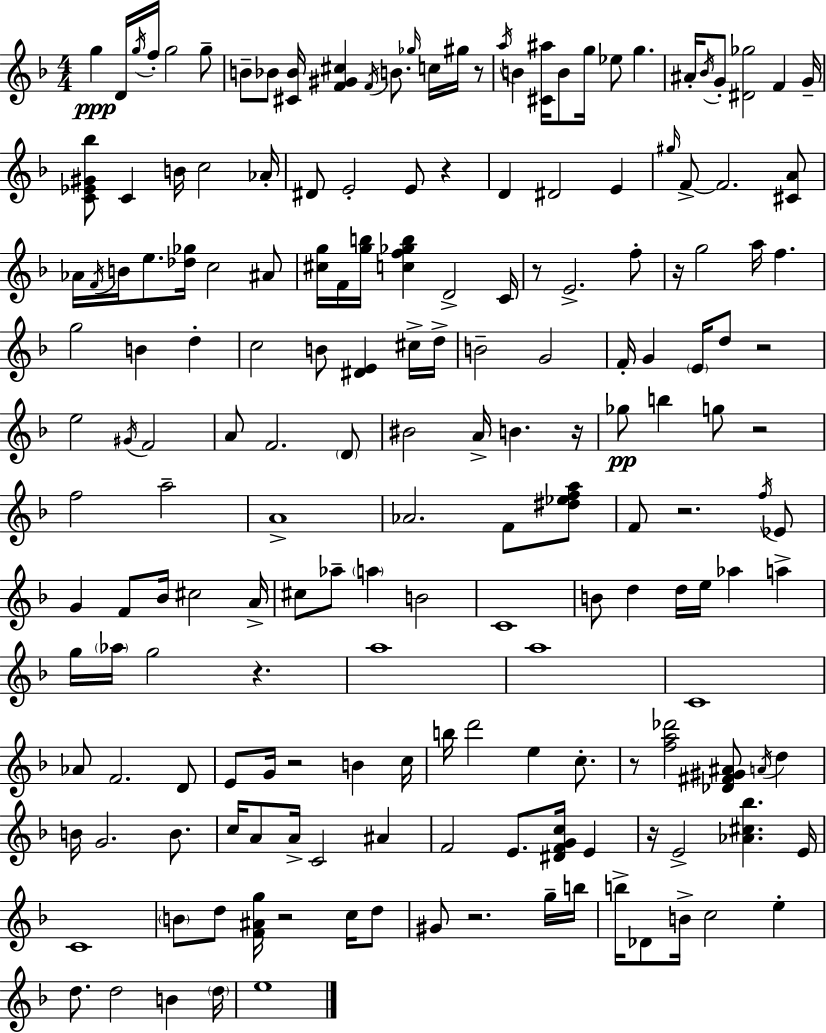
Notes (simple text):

G5/q D4/s {G5/s} F5/s G5/h G5/e B4/e Bb4/e [C#4,Bb4]/s [F4,G#4,C#5]/q {F4/s} B4/e. {Gb5/s} C5/s G#5/s R/e {A5/s} B4/q [C#4,A#5]/s B4/e G5/s Eb5/e G5/q. A#4/s {Bb4/s} G4/e [D#4,Gb5]/h F4/q G4/s [C4,Eb4,G#4,Bb5]/e C4/q B4/s C5/h Ab4/s D#4/e E4/h E4/e R/q D4/q D#4/h E4/q {G#5/s} F4/e F4/h. [C#4,A4]/e Ab4/s {F4/s} B4/s E5/e. [Db5,Gb5]/s C5/h A#4/e [C#5,G5]/s F4/s [G5,B5]/s [C5,F5,Gb5,B5]/q D4/h C4/s R/e E4/h. F5/e R/s G5/h A5/s F5/q. G5/h B4/q D5/q C5/h B4/e [D#4,E4]/q C#5/s D5/s B4/h G4/h F4/s G4/q E4/s D5/e R/h E5/h {G#4/s} F4/h A4/e F4/h. D4/e B#4/h A4/s B4/q. R/s Gb5/e B5/q G5/e R/h F5/h A5/h A4/w Ab4/h. F4/e [D#5,Eb5,F5,A5]/e F4/e R/h. {F5/s} Eb4/e G4/q F4/e Bb4/s C#5/h A4/s C#5/e Ab5/e A5/q B4/h C4/w B4/e D5/q D5/s E5/s Ab5/q A5/q G5/s Ab5/s G5/h R/q. A5/w A5/w C4/w Ab4/e F4/h. D4/e E4/e G4/s R/h B4/q C5/s B5/s D6/h E5/q C5/e. R/e [F5,A5,Db6]/h [Db4,F#4,G#4,A#4]/e {A4/s} D5/q B4/s G4/h. B4/e. C5/s A4/e A4/s C4/h A#4/q F4/h E4/e. [D#4,F4,G4,C5]/s E4/q R/s E4/h [Ab4,C#5,Bb5]/q. E4/s C4/w B4/e D5/e [F4,A#4,G5]/s R/h C5/s D5/e G#4/e R/h. G5/s B5/s B5/s Db4/e B4/s C5/h E5/q D5/e. D5/h B4/q D5/s E5/w